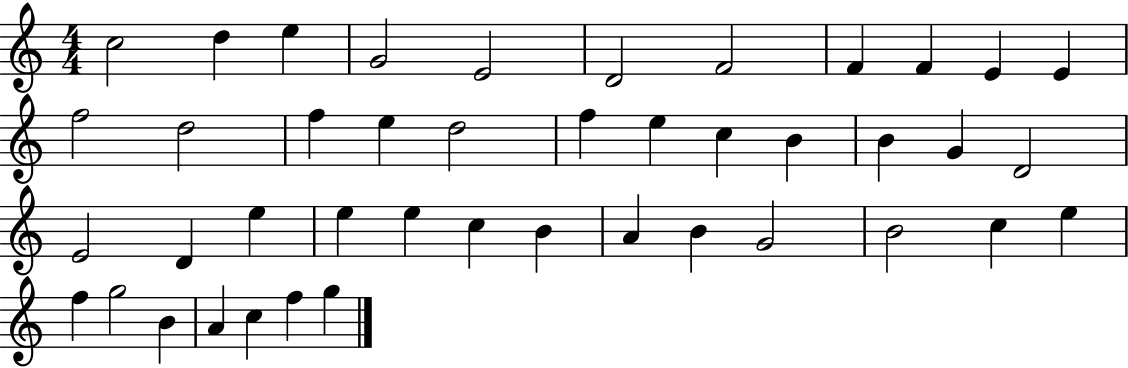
X:1
T:
M:4/4
L:1/8
K:C
c4 d2 e2 | G4 E4 | D4 F4 | F2 F2 E2 E2 |
f4 d4 | f2 e2 d4 | f2 e2 c2 B2 | B2 G2 D4 |
E4 D2 e2 | e2 e2 c2 B2 | A2 B2 G4 | B4 c2 e2 |
f2 g4 B2 | A2 c2 f2 g2 |]